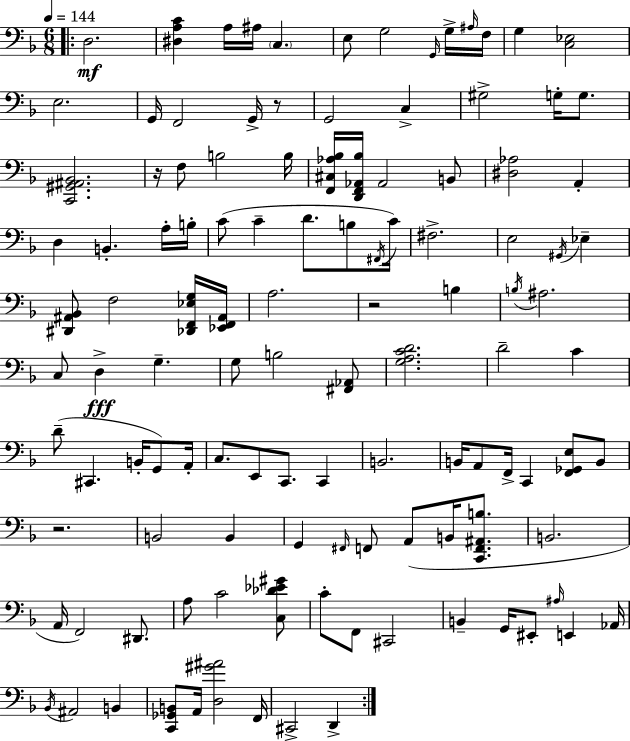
D3/h. [D#3,A3,C4]/q A3/s A#3/s C3/q. E3/e G3/h {G2/s} G3/s {A#3/s} F3/s G3/q [C3,Eb3]/h E3/h. G2/s F2/h G2/s R/e G2/h C3/q G#3/h G3/s G3/e. [C2,G#2,A#2,Bb2]/h. R/s F3/e B3/h B3/s [F2,C#3,Ab3,Bb3]/s [D2,F2,Ab2,Bb3]/s Ab2/h B2/e [D#3,Ab3]/h A2/q D3/q B2/q. A3/s B3/s C4/e C4/q D4/e. B3/e {F#2/s} C4/s F#3/h. E3/h {G#2/s} Eb3/q [D#2,A#2,Bb2]/e F3/h [Db2,F2,Eb3,G3]/s [Eb2,F2,A#2]/s A3/h. R/h B3/q {B3/s} A#3/h. C3/e D3/q G3/q. G3/e B3/h [F#2,Ab2]/e [G3,A3,C4,D4]/h. D4/h C4/q D4/e C#2/q. B2/s G2/e A2/s C3/e. E2/e C2/e. C2/q B2/h. B2/s A2/e F2/s C2/q [F2,Gb2,E3]/e B2/e R/h. B2/h B2/q G2/q {F#2/s} F2/e A2/e B2/s [C2,F2,A#2,B3]/e. B2/h. A2/s F2/h D#2/e. A3/e C4/h [C3,Db4,Eb4,G#4]/e C4/e F2/e C#2/h B2/q G2/s E#2/e {A#3/s} E2/q Ab2/s {Bb2/s} A#2/h B2/q [C2,Gb2,B2]/e A2/s [D3,G#4,A#4]/h F2/s C#2/h D2/q